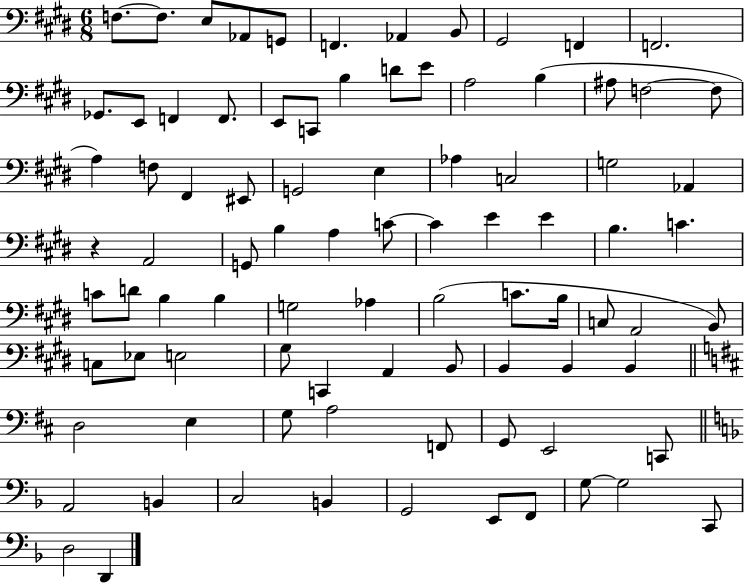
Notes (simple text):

F3/e. F3/e. E3/e Ab2/e G2/e F2/q. Ab2/q B2/e G#2/h F2/q F2/h. Gb2/e. E2/e F2/q F2/e. E2/e C2/e B3/q D4/e E4/e A3/h B3/q A#3/e F3/h F3/e A3/q F3/e F#2/q E#2/e G2/h E3/q Ab3/q C3/h G3/h Ab2/q R/q A2/h G2/e B3/q A3/q C4/e C4/q E4/q E4/q B3/q. C4/q. C4/e D4/e B3/q B3/q G3/h Ab3/q B3/h C4/e. B3/s C3/e A2/h B2/e C3/e Eb3/e E3/h G#3/e C2/q A2/q B2/e B2/q B2/q B2/q D3/h E3/q G3/e A3/h F2/e G2/e E2/h C2/e A2/h B2/q C3/h B2/q G2/h E2/e F2/e G3/e G3/h C2/e D3/h D2/q